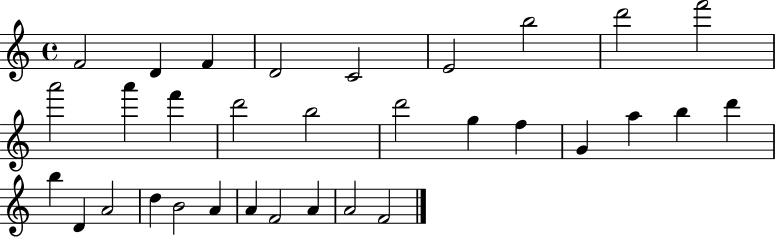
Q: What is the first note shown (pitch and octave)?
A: F4